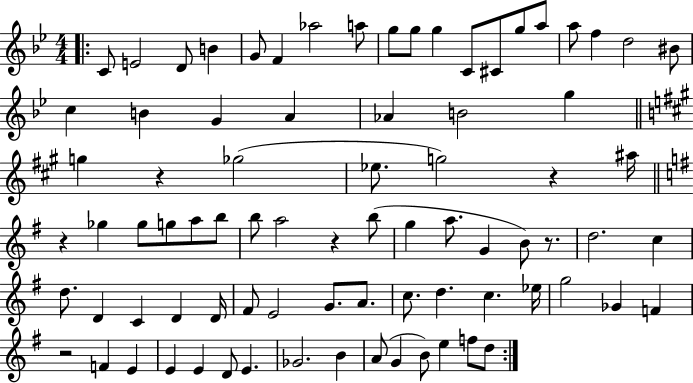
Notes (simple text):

C4/e E4/h D4/e B4/q G4/e F4/q Ab5/h A5/e G5/e G5/e G5/q C4/e C#4/e G5/e A5/e A5/e F5/q D5/h B#4/e C5/q B4/q G4/q A4/q Ab4/q B4/h G5/q G5/q R/q Gb5/h Eb5/e. G5/h R/q A#5/s R/q Gb5/q Gb5/e G5/e A5/e B5/e B5/e A5/h R/q B5/e G5/q A5/e. G4/q B4/e R/e. D5/h. C5/q D5/e. D4/q C4/q D4/q D4/s F#4/e E4/h G4/e. A4/e. C5/e. D5/q. C5/q. Eb5/s G5/h Gb4/q F4/q R/h F4/q E4/q E4/q E4/q D4/e E4/q. Gb4/h. B4/q A4/e G4/q B4/e E5/q F5/e D5/e